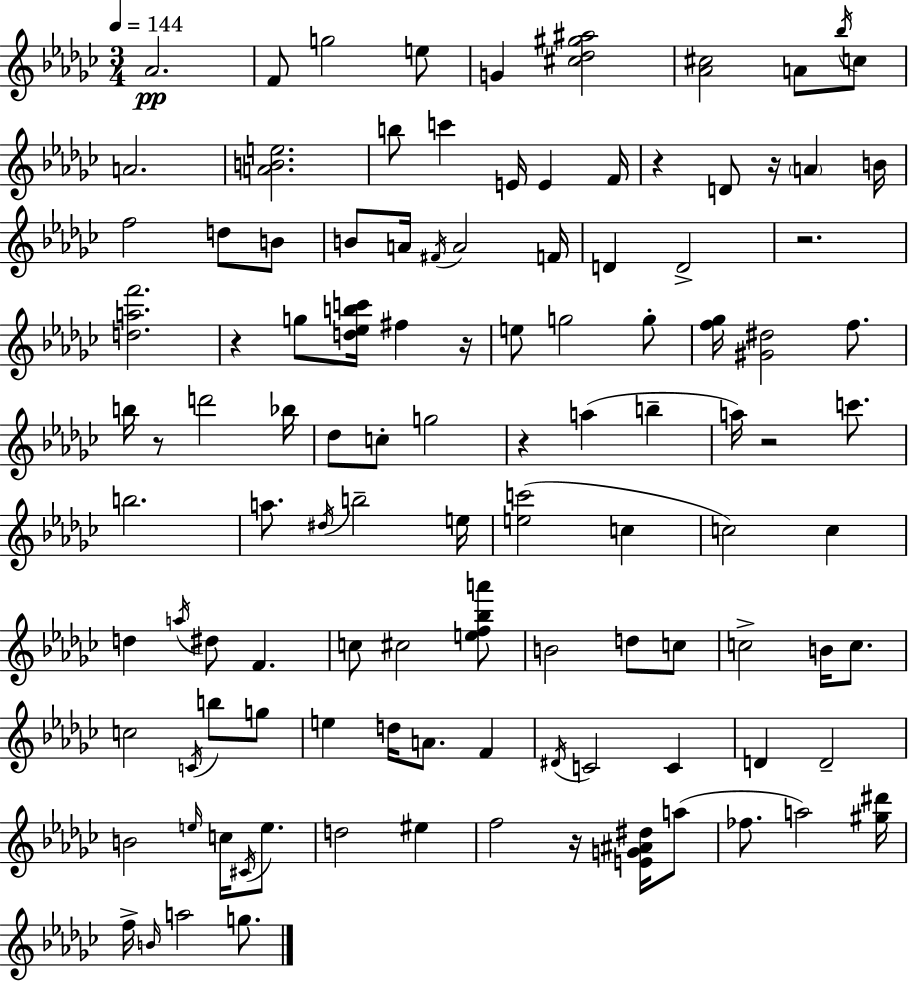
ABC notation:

X:1
T:
M:3/4
L:1/8
Q:1/4=144
K:Ebm
!pp!A6 | F =g4 =e | =G2 [^cd^g^a]4 | [A^c]4 =A {/b/2} =c |
=A6 | [=A=B=e]6 | =b =c'2 =E/2 =E2 F/2 | z2 =D z/2 =A2 =B/2 |
f4 =d =B | =B =A/2 {/^F/2} =A4 =F/2 | =D2 !accent!=D4 | z6 |
[=d=af']6 | z2 =g [=de=b=c']/2 ^f2 z/2 | =e =g4 .=g | [fg]/2 [^G^d]4 f3/2 |
=b/2 z =d'4 _b/2 | d .=c =g4 | z2 (=a2 !tenuto!=b2 | =a/2) z4 =c'3/2 |
=b6 | =a3/2 {/^d/2} !tenuto!=b4 =e/2 | ([=e=c']4 =c2 | =c4) =c2 |
=d2 {/=a/2} ^d F3 | =c ^c4 [=efb=a'] | =B4 =d =c | !accent!=c4 =B/2 =c3/2 |
=c4 {/=C/2} =b =g | =e2 =d/2 =A3/2 F2 | {/^D/2} =C4 =C2 | =D2 !tenuto!=D4 |
=B4 {=e/2} =c/2 {/^C/2} =e3/2 | =d4 ^e2 | f4 z/2 [=E=G^A^d]/2 (=a | _f3/2 =a4) [^g^d']/2 |
!accent!f/2 {=B/2} =a4 =g3/2 |]